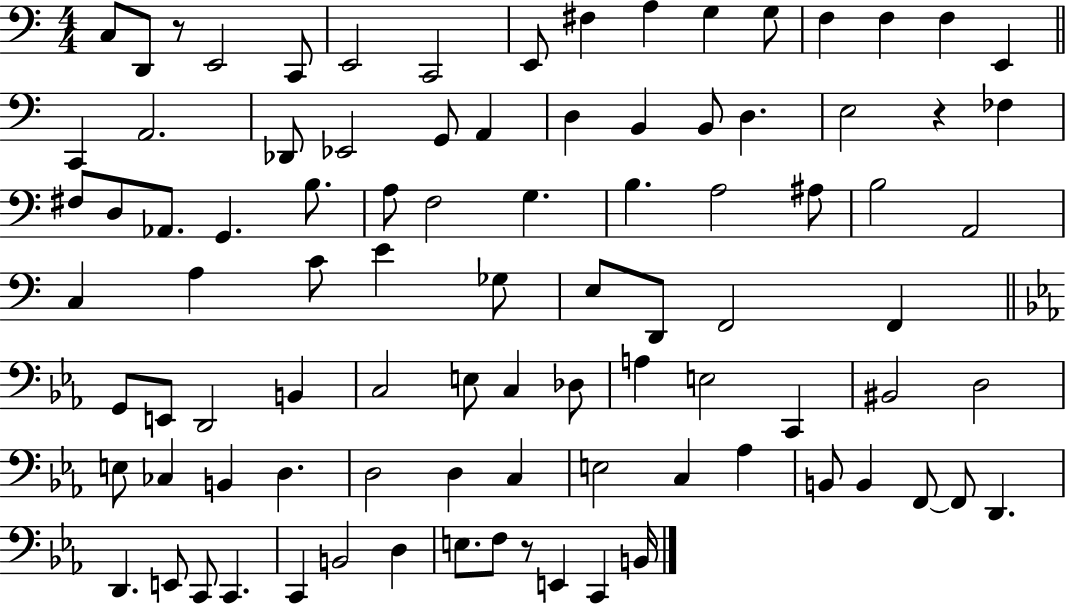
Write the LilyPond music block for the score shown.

{
  \clef bass
  \numericTimeSignature
  \time 4/4
  \key c \major
  c8 d,8 r8 e,2 c,8 | e,2 c,2 | e,8 fis4 a4 g4 g8 | f4 f4 f4 e,4 | \break \bar "||" \break \key c \major c,4 a,2. | des,8 ees,2 g,8 a,4 | d4 b,4 b,8 d4. | e2 r4 fes4 | \break fis8 d8 aes,8. g,4. b8. | a8 f2 g4. | b4. a2 ais8 | b2 a,2 | \break c4 a4 c'8 e'4 ges8 | e8 d,8 f,2 f,4 | \bar "||" \break \key ees \major g,8 e,8 d,2 b,4 | c2 e8 c4 des8 | a4 e2 c,4 | bis,2 d2 | \break e8 ces4 b,4 d4. | d2 d4 c4 | e2 c4 aes4 | b,8 b,4 f,8~ f,8 d,4. | \break d,4. e,8 c,8 c,4. | c,4 b,2 d4 | e8. f8 r8 e,4 c,4 b,16 | \bar "|."
}